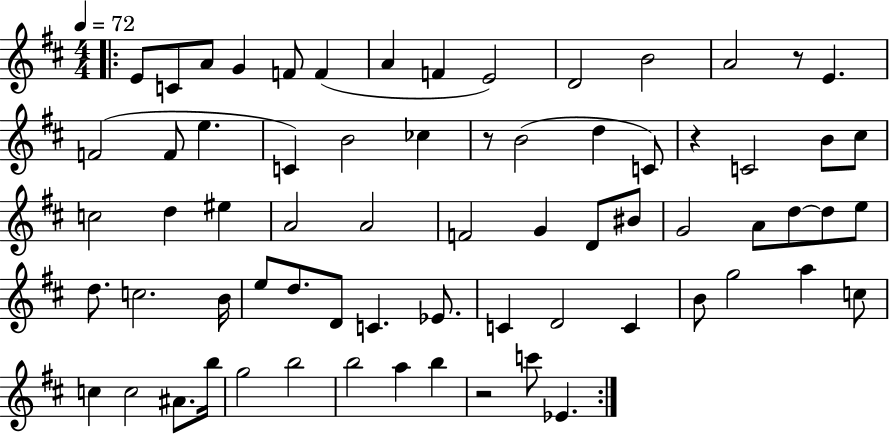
E4/e C4/e A4/e G4/q F4/e F4/q A4/q F4/q E4/h D4/h B4/h A4/h R/e E4/q. F4/h F4/e E5/q. C4/q B4/h Cb5/q R/e B4/h D5/q C4/e R/q C4/h B4/e C#5/e C5/h D5/q E#5/q A4/h A4/h F4/h G4/q D4/e B#4/e G4/h A4/e D5/e D5/e E5/e D5/e. C5/h. B4/s E5/e D5/e. D4/e C4/q. Eb4/e. C4/q D4/h C4/q B4/e G5/h A5/q C5/e C5/q C5/h A#4/e. B5/s G5/h B5/h B5/h A5/q B5/q R/h C6/e Eb4/q.